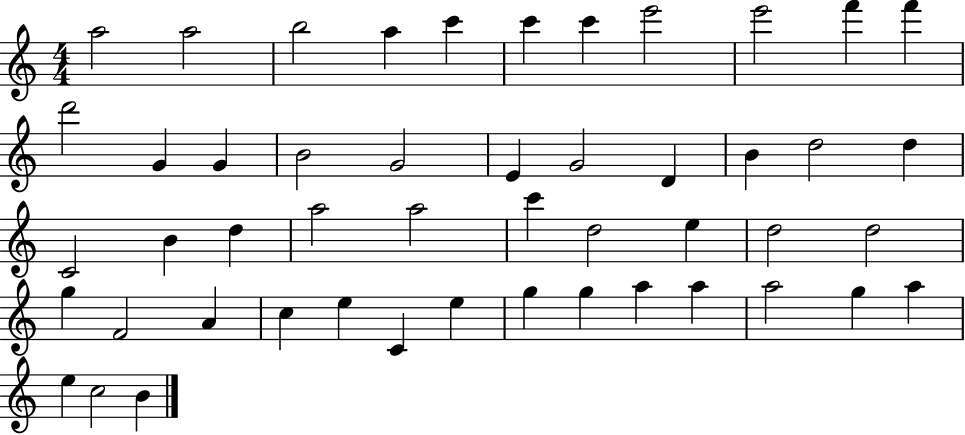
X:1
T:
M:4/4
L:1/8
K:C
a4 a4 | b4 a2 c'2 | c'2 c'2 e'4 | e'4 f'2 f'2 |
d'4 G2 G2 | B4 G4 | E2 G4 D2 | B2 d4 d2 |
C4 B2 d2 | a4 a4 | c'2 d4 e2 | d4 d4 |
g2 F4 A2 | c2 e2 C2 e2 | g2 g2 a2 a2 | a4 g2 a2 |
e2 c4 B2 |]